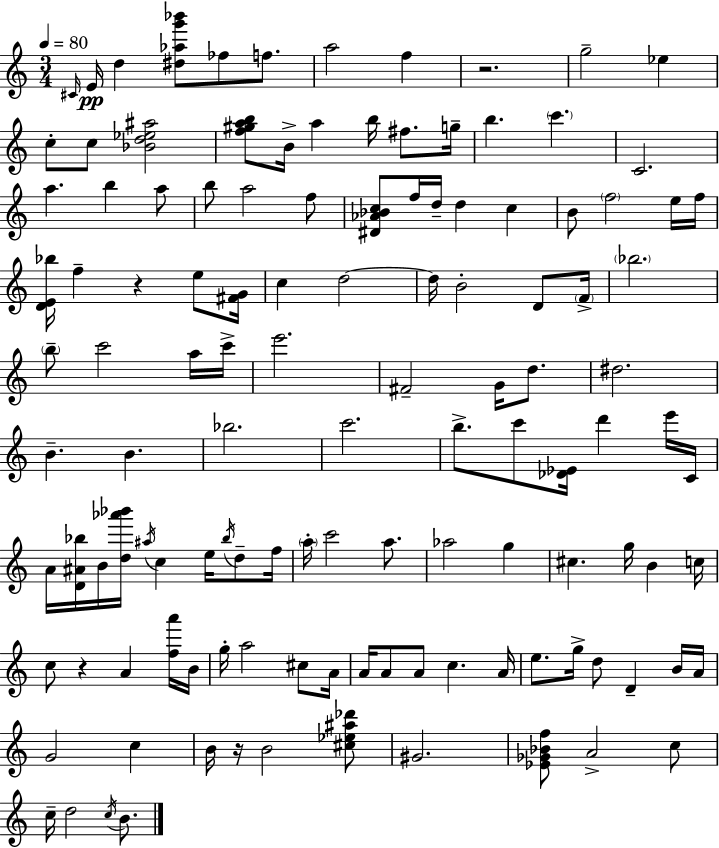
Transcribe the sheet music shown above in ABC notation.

X:1
T:
M:3/4
L:1/8
Q:1/4=80
K:C
{^C/2} !pp!E/2 d2 [^d_ag'_b'] _f =f3/2 | a4 f2 | z6 | !tenuto!g4 _e2 |
.c c [_Bd_e^a]4 | [f^gab] !accent!B/2 a2 b/2 ^f3/2 !tenuto!=g/2 | b3 c'3 | C6 |
a3 b2 a | b a4 f | [^D_A_Bc] f/2 !tenuto!=d/2 =d2 c2 | B f4 e/2 f/2 |
[DE_b]/2 !tenuto!f2 z2 e [^FG]/2 | c2 d4- | d/2 .B4 D !accent!F/2 | _b6 |
!tenuto!b c'4 a/2 !accent!c'/2 | e'6 | !tenuto!^F4 G/2 d3/2 | ^d6 |
!tenuto!B3 B3 | _b6 | c'6 | !accent!b3/2 c' [_D_E]/2 =d'2 =e'/2 C/2 |
A/2 [D^A_b]/2 =B/2 [d_a'_b']/2 {/^a/2} c2 e/2 {/_b/2} !tenuto!d f/2 | .a/2 c'4 a3/2 | _a4 g2 | ^c3 g/2 B2 =c/2 |
c z2 A2 [fa']/2 B/2 | .g/2 a4 ^c A/2 | A/2 A A c3 A/2 | e3/2 !accent!g/2 d !tenuto!D2 B/2 A/2 |
G4 c2 | B/2 z/2 B4 [^c_e^a_d'] | ^G6 | [_E_G_Bf] !accent!A4 c |
!tenuto!c/2 d4 {/c/2} B3/2 |]